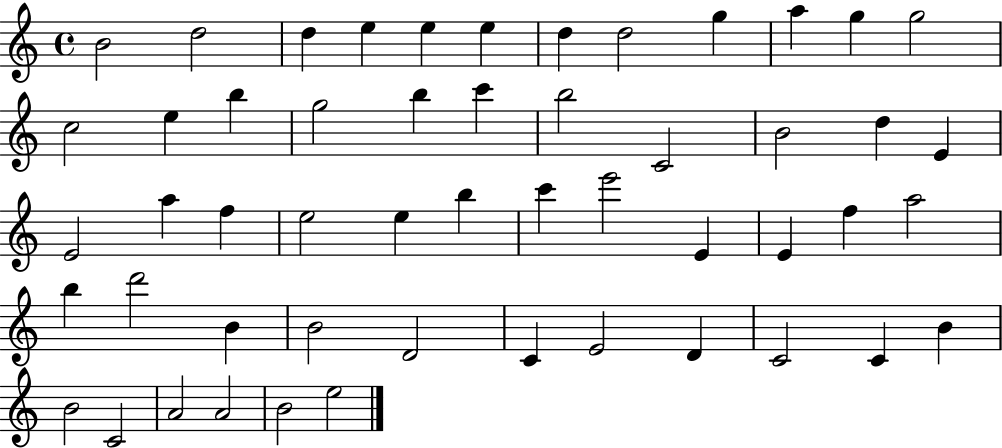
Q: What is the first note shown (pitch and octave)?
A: B4